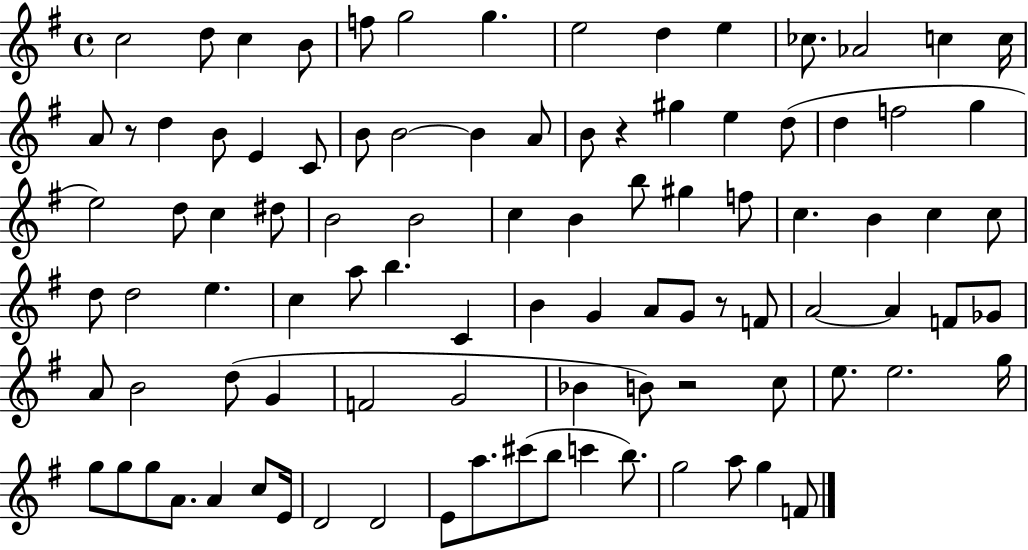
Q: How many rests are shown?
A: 4